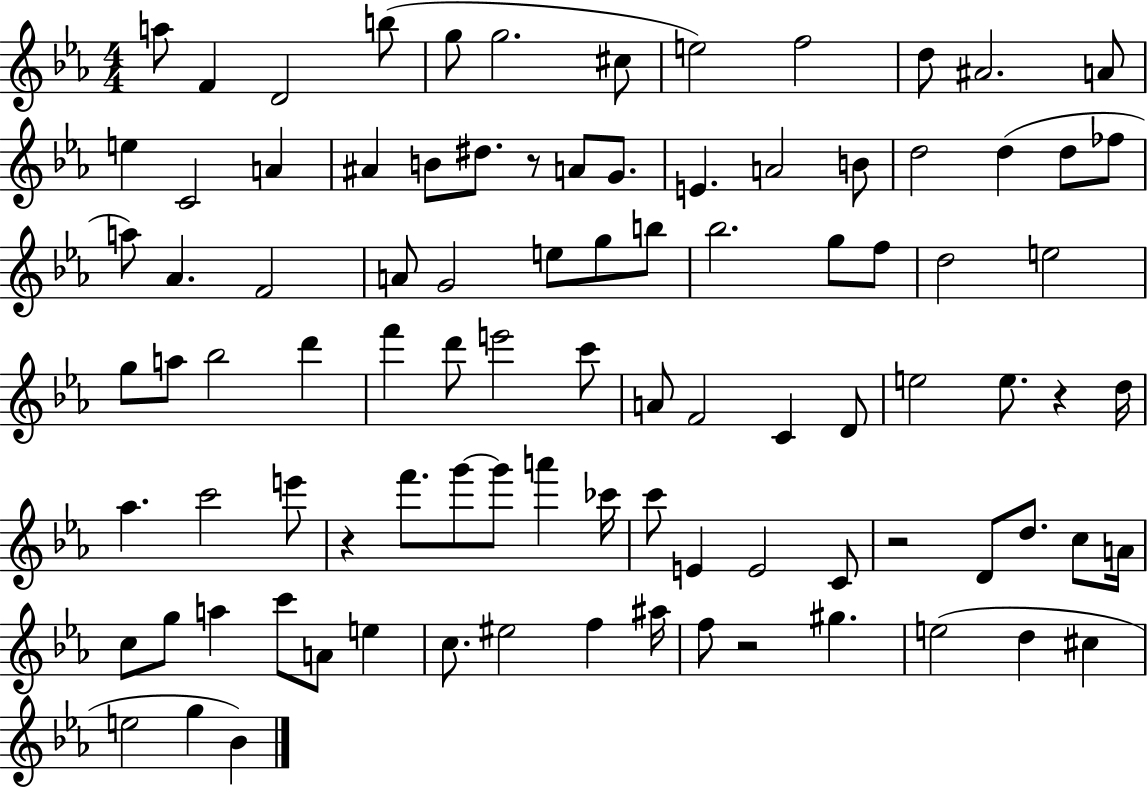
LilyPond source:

{
  \clef treble
  \numericTimeSignature
  \time 4/4
  \key ees \major
  a''8 f'4 d'2 b''8( | g''8 g''2. cis''8 | e''2) f''2 | d''8 ais'2. a'8 | \break e''4 c'2 a'4 | ais'4 b'8 dis''8. r8 a'8 g'8. | e'4. a'2 b'8 | d''2 d''4( d''8 fes''8 | \break a''8) aes'4. f'2 | a'8 g'2 e''8 g''8 b''8 | bes''2. g''8 f''8 | d''2 e''2 | \break g''8 a''8 bes''2 d'''4 | f'''4 d'''8 e'''2 c'''8 | a'8 f'2 c'4 d'8 | e''2 e''8. r4 d''16 | \break aes''4. c'''2 e'''8 | r4 f'''8. g'''8~ g'''8 a'''4 ces'''16 | c'''8 e'4 e'2 c'8 | r2 d'8 d''8. c''8 a'16 | \break c''8 g''8 a''4 c'''8 a'8 e''4 | c''8. eis''2 f''4 ais''16 | f''8 r2 gis''4. | e''2( d''4 cis''4 | \break e''2 g''4 bes'4) | \bar "|."
}